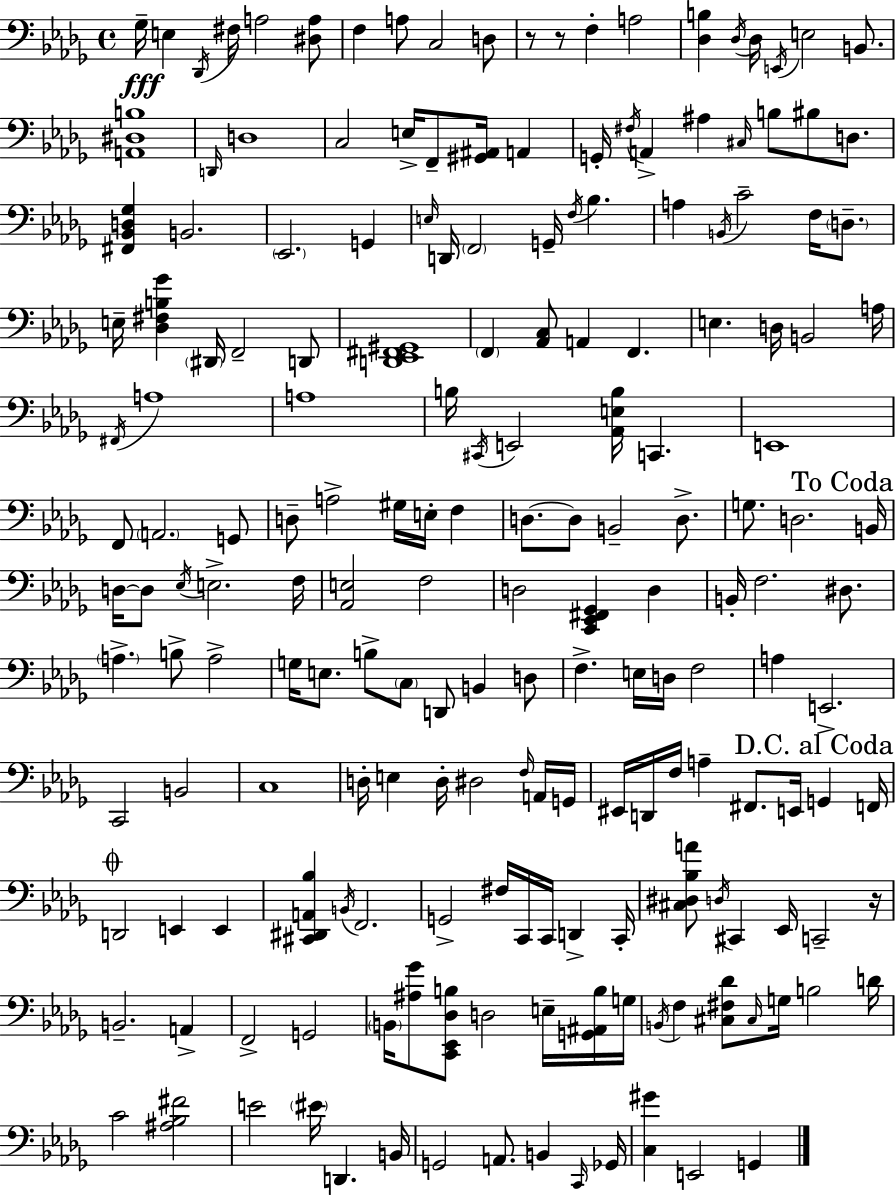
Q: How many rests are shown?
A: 3